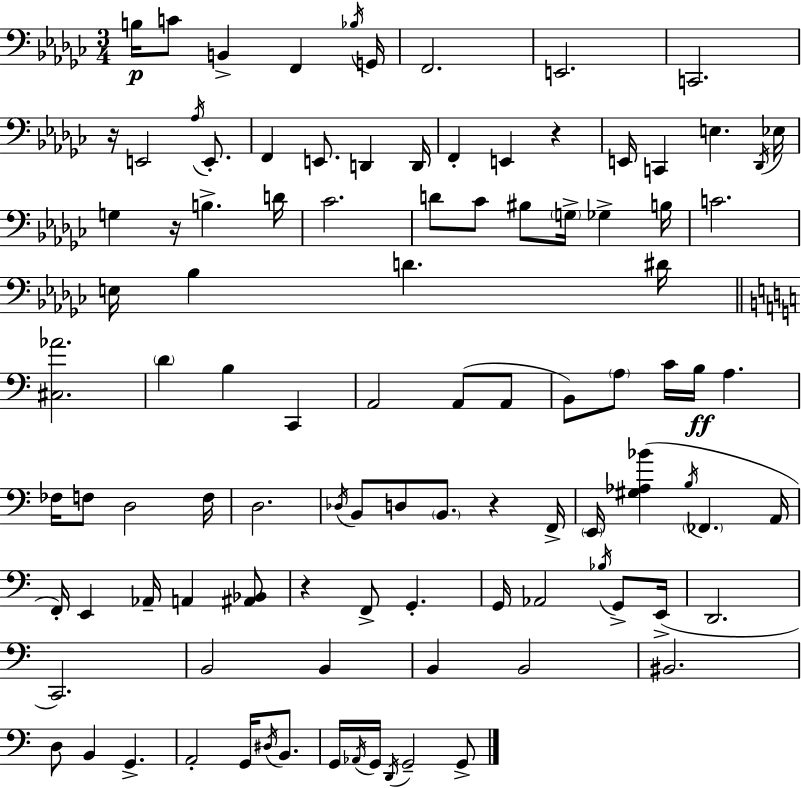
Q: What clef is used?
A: bass